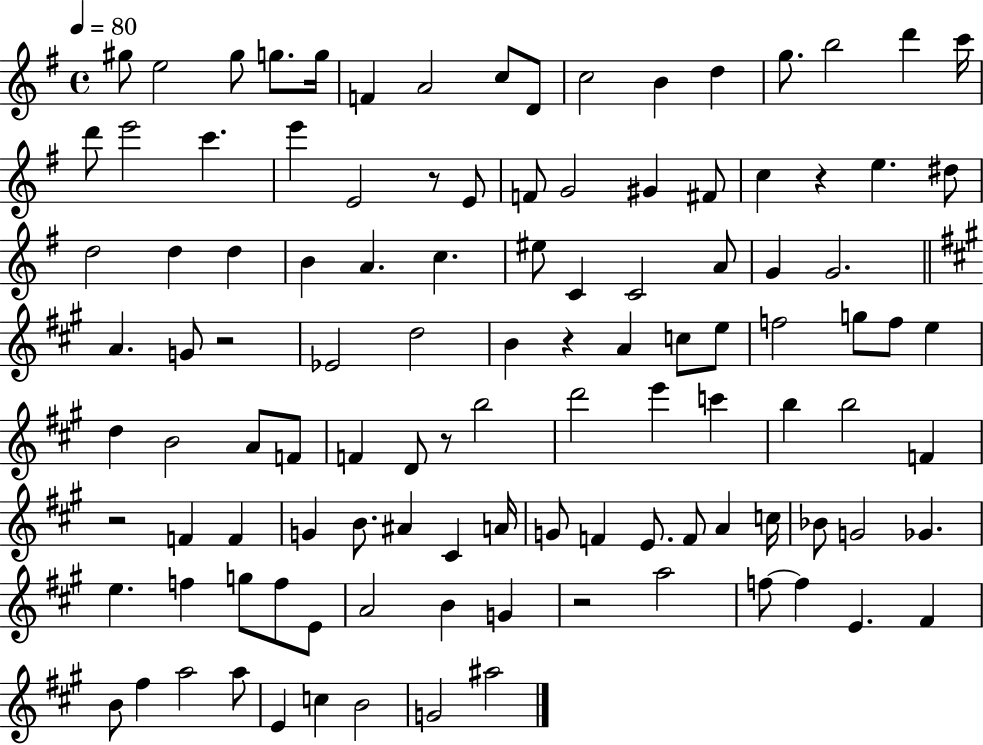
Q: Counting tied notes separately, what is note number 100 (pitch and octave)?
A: E4